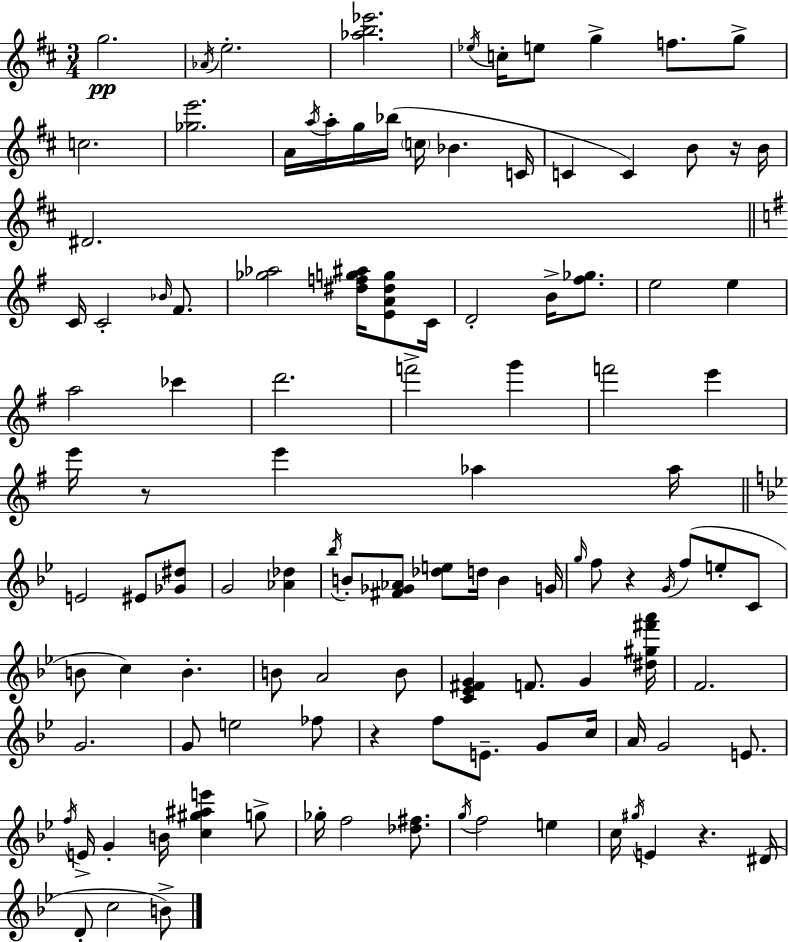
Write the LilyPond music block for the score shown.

{
  \clef treble
  \numericTimeSignature
  \time 3/4
  \key d \major
  g''2.\pp | \acciaccatura { aes'16 } e''2.-. | <aes'' b'' ees'''>2. | \acciaccatura { ees''16 } c''16-. e''8 g''4-> f''8. g''8-> | \break c''2. | <ges'' e'''>2. | a'16 \acciaccatura { a''16 } a''16-. g''16 bes''16( \parenthesize c''16 bes'4. c'16 | c'4 c'4) b'8 r16 b'16 | \break dis'2. | \bar "||" \break \key g \major c'16 c'2-. \grace { bes'16 } fis'8. | <ges'' aes''>2 <dis'' f'' g'' ais''>16 <e' a' dis'' g''>8 c'16 | d'2-. b'16-> <fis'' ges''>8. | e''2 e''4 | \break a''2 ces'''4 | d'''2. | f'''2-> g'''4 | f'''2 e'''4 | \break e'''16 r8 e'''4 aes''4 aes''16 | \bar "||" \break \key bes \major e'2 eis'8 <ges' dis''>8 | g'2 <aes' des''>4 | \acciaccatura { bes''16 } b'8-. <fis' ges' aes'>8 <des'' e''>8 d''16 b'4 g'16 | \grace { g''16 } f''8 r4 \acciaccatura { g'16 } f''8( e''8-. c'8 | \break b'8 c''4) b'4.-. | b'8 a'2 b'8 | <c' ees' fis' g'>4 f'8. g'4 <dis'' gis'' fis''' a'''>16 | f'2. | \break g'2. | g'8 e''2 fes''8 | r4 f''8 e'8.-- g'8 c''16 | a'16 g'2 e'8. | \break \acciaccatura { f''16 } e'16-> g'4-. b'16 <c'' gis'' ais'' e'''>4 g''8-> | ges''16-. f''2 <des'' fis''>8. | \acciaccatura { g''16 } f''2 e''4 | c''16 \acciaccatura { gis''16 } e'4 r4. dis'16( | \break d'8-. c''2 b'8->) | \bar "|."
}